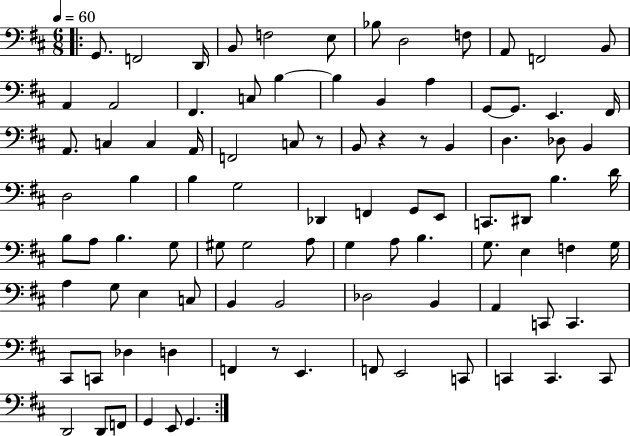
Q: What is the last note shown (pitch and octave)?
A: G2